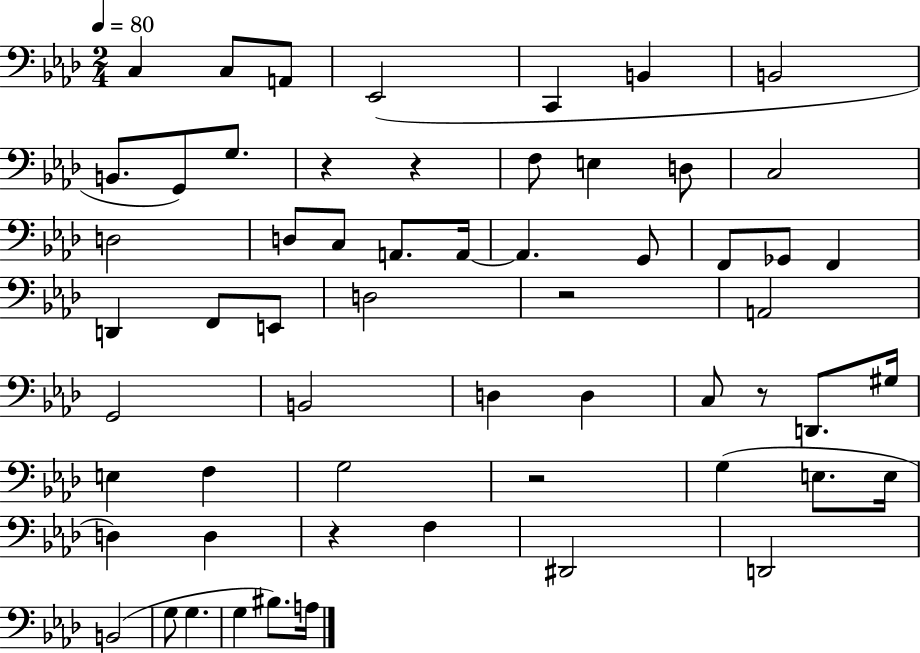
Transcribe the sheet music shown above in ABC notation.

X:1
T:
M:2/4
L:1/8
Q:1/4=80
K:Ab clef=bass
C,2 C, =A,, | (E,,4 | C,,2 =B,,2 | =B,,4 |
=B,,3/2 G,,) G,3/2 | z2 z2 | F, =E,2 =D, | C,4 |
=D,4 | =D, C, =A,,3/2 =A,,/2- | =A,,3 G,, | F,, _G,, F,,2 |
=D,,2 F,, =E,, | =D,4 | z4 | =A,,4 |
G,,4 | =B,,4 | =D,2 =D,2 | C, z =D,,3/2 ^G,/2 |
=E,2 F,2 | G,4 | z4 | (G,2 =E,3/2 =E,/2 |
=D,2) =D,2 | z2 F,2 | ^D,,4 | =D,,4 |
(=B,,4 | G, G,3 | G,2 ^B,3/2) =A,/2 |]